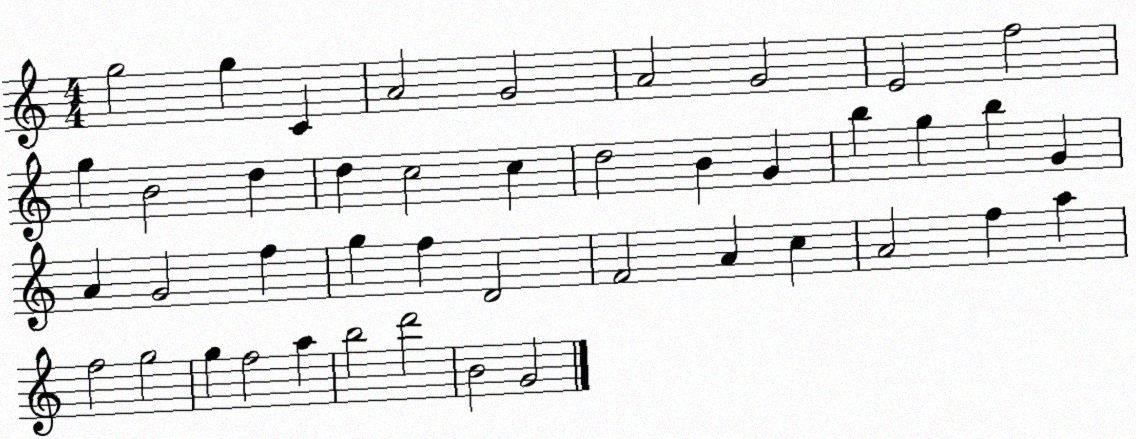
X:1
T:
M:4/4
L:1/8
K:C
g4 g2 C2 | A4 G4 | A4 G4 | E4 f4 |
g2 B4 d2 | d2 c4 c2 | d4 B2 G2 | b2 g2 b2 G2 |
A2 G4 f2 | g2 f2 D4 | F4 A2 c2 | A4 f2 a2 |
f4 g4 | g2 f4 a2 | b4 d'4 | B4 G4 |]